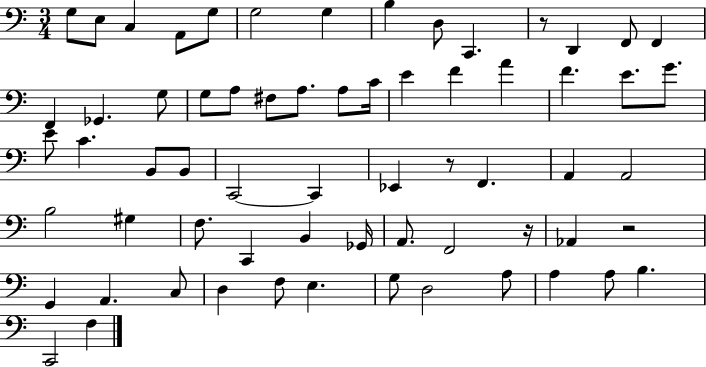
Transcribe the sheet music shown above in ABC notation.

X:1
T:
M:3/4
L:1/8
K:C clef=bass
G, E, C,2 A,, G, | G,4 G,2 | B,2 D, C,,3 | z D,,2 F,, F,,2 |
F,,2 _G,,3 =G, | G, A, ^F, A,3/2 A, C/2 | E2 F2 A2 | F3 E3/2 G3/2 |
E C3 B,, B,, | C,,4- C,,2 | _E,,2 z F,,3 | A,,2 A,,4 |
B,4 ^G,2 | F,3/2 C,,2 B,,2 _G,,/2 | A,,3/2 F,,4 z/2 | _A,,2 z4 |
G,,2 A,,3 C, | D,2 F, E,3 | G, D,4 A, | A,2 A, B,3 |
C,,4 F,2 |]